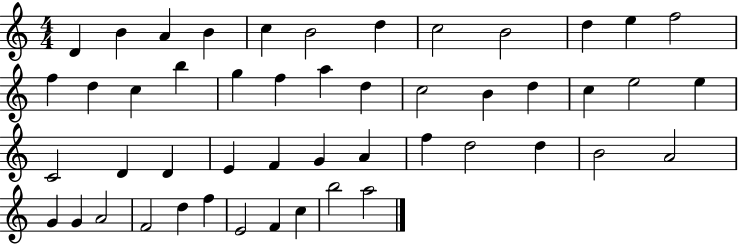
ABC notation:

X:1
T:
M:4/4
L:1/8
K:C
D2 B2 A2 B2 | c2 B4 d2 | c4 B4 | d2 e2 f4 |
f2 d2 c2 b2 | g2 f2 a2 d2 | c4 B2 d2 | c2 e4 e2 |
C4 D2 D2 | E2 F2 G2 A2 | f2 d4 d2 | B4 A4 |
G2 G2 A4 | F4 d2 f2 | E4 F2 c2 | b4 a4 |]